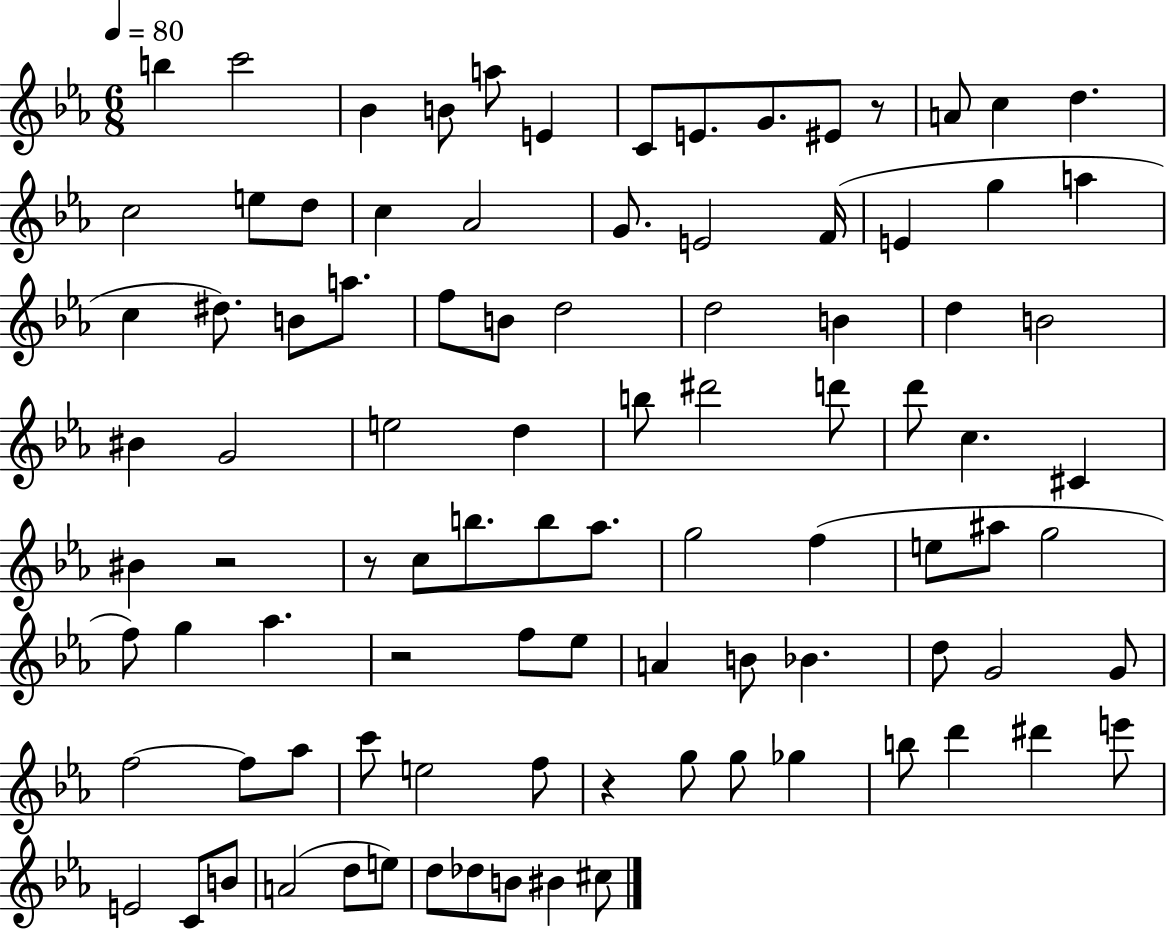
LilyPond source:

{
  \clef treble
  \numericTimeSignature
  \time 6/8
  \key ees \major
  \tempo 4 = 80
  b''4 c'''2 | bes'4 b'8 a''8 e'4 | c'8 e'8. g'8. eis'8 r8 | a'8 c''4 d''4. | \break c''2 e''8 d''8 | c''4 aes'2 | g'8. e'2 f'16( | e'4 g''4 a''4 | \break c''4 dis''8.) b'8 a''8. | f''8 b'8 d''2 | d''2 b'4 | d''4 b'2 | \break bis'4 g'2 | e''2 d''4 | b''8 dis'''2 d'''8 | d'''8 c''4. cis'4 | \break bis'4 r2 | r8 c''8 b''8. b''8 aes''8. | g''2 f''4( | e''8 ais''8 g''2 | \break f''8) g''4 aes''4. | r2 f''8 ees''8 | a'4 b'8 bes'4. | d''8 g'2 g'8 | \break f''2~ f''8 aes''8 | c'''8 e''2 f''8 | r4 g''8 g''8 ges''4 | b''8 d'''4 dis'''4 e'''8 | \break e'2 c'8 b'8 | a'2( d''8 e''8) | d''8 des''8 b'8 bis'4 cis''8 | \bar "|."
}